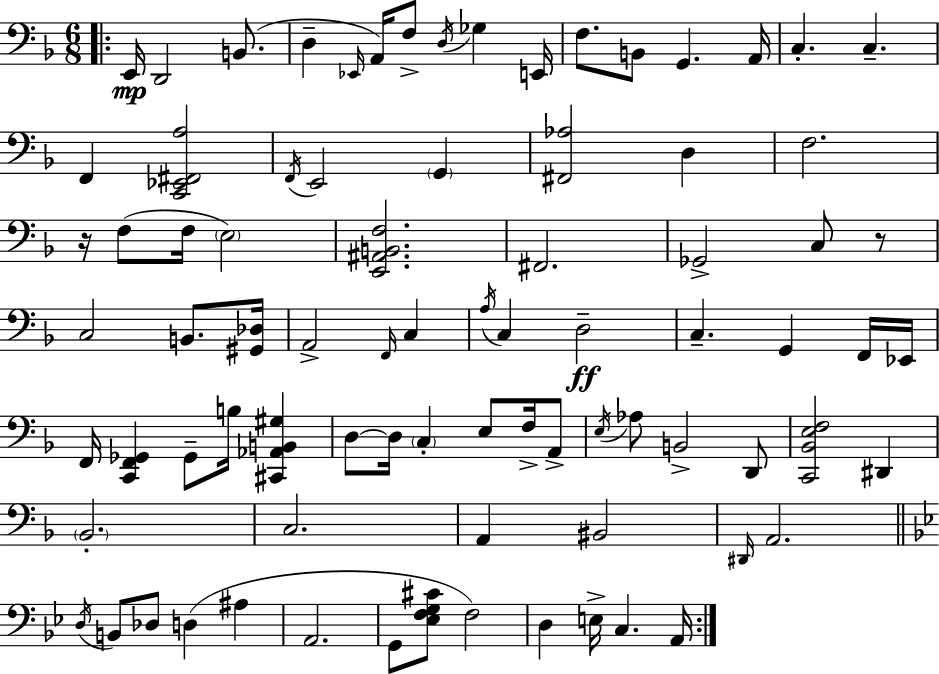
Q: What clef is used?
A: bass